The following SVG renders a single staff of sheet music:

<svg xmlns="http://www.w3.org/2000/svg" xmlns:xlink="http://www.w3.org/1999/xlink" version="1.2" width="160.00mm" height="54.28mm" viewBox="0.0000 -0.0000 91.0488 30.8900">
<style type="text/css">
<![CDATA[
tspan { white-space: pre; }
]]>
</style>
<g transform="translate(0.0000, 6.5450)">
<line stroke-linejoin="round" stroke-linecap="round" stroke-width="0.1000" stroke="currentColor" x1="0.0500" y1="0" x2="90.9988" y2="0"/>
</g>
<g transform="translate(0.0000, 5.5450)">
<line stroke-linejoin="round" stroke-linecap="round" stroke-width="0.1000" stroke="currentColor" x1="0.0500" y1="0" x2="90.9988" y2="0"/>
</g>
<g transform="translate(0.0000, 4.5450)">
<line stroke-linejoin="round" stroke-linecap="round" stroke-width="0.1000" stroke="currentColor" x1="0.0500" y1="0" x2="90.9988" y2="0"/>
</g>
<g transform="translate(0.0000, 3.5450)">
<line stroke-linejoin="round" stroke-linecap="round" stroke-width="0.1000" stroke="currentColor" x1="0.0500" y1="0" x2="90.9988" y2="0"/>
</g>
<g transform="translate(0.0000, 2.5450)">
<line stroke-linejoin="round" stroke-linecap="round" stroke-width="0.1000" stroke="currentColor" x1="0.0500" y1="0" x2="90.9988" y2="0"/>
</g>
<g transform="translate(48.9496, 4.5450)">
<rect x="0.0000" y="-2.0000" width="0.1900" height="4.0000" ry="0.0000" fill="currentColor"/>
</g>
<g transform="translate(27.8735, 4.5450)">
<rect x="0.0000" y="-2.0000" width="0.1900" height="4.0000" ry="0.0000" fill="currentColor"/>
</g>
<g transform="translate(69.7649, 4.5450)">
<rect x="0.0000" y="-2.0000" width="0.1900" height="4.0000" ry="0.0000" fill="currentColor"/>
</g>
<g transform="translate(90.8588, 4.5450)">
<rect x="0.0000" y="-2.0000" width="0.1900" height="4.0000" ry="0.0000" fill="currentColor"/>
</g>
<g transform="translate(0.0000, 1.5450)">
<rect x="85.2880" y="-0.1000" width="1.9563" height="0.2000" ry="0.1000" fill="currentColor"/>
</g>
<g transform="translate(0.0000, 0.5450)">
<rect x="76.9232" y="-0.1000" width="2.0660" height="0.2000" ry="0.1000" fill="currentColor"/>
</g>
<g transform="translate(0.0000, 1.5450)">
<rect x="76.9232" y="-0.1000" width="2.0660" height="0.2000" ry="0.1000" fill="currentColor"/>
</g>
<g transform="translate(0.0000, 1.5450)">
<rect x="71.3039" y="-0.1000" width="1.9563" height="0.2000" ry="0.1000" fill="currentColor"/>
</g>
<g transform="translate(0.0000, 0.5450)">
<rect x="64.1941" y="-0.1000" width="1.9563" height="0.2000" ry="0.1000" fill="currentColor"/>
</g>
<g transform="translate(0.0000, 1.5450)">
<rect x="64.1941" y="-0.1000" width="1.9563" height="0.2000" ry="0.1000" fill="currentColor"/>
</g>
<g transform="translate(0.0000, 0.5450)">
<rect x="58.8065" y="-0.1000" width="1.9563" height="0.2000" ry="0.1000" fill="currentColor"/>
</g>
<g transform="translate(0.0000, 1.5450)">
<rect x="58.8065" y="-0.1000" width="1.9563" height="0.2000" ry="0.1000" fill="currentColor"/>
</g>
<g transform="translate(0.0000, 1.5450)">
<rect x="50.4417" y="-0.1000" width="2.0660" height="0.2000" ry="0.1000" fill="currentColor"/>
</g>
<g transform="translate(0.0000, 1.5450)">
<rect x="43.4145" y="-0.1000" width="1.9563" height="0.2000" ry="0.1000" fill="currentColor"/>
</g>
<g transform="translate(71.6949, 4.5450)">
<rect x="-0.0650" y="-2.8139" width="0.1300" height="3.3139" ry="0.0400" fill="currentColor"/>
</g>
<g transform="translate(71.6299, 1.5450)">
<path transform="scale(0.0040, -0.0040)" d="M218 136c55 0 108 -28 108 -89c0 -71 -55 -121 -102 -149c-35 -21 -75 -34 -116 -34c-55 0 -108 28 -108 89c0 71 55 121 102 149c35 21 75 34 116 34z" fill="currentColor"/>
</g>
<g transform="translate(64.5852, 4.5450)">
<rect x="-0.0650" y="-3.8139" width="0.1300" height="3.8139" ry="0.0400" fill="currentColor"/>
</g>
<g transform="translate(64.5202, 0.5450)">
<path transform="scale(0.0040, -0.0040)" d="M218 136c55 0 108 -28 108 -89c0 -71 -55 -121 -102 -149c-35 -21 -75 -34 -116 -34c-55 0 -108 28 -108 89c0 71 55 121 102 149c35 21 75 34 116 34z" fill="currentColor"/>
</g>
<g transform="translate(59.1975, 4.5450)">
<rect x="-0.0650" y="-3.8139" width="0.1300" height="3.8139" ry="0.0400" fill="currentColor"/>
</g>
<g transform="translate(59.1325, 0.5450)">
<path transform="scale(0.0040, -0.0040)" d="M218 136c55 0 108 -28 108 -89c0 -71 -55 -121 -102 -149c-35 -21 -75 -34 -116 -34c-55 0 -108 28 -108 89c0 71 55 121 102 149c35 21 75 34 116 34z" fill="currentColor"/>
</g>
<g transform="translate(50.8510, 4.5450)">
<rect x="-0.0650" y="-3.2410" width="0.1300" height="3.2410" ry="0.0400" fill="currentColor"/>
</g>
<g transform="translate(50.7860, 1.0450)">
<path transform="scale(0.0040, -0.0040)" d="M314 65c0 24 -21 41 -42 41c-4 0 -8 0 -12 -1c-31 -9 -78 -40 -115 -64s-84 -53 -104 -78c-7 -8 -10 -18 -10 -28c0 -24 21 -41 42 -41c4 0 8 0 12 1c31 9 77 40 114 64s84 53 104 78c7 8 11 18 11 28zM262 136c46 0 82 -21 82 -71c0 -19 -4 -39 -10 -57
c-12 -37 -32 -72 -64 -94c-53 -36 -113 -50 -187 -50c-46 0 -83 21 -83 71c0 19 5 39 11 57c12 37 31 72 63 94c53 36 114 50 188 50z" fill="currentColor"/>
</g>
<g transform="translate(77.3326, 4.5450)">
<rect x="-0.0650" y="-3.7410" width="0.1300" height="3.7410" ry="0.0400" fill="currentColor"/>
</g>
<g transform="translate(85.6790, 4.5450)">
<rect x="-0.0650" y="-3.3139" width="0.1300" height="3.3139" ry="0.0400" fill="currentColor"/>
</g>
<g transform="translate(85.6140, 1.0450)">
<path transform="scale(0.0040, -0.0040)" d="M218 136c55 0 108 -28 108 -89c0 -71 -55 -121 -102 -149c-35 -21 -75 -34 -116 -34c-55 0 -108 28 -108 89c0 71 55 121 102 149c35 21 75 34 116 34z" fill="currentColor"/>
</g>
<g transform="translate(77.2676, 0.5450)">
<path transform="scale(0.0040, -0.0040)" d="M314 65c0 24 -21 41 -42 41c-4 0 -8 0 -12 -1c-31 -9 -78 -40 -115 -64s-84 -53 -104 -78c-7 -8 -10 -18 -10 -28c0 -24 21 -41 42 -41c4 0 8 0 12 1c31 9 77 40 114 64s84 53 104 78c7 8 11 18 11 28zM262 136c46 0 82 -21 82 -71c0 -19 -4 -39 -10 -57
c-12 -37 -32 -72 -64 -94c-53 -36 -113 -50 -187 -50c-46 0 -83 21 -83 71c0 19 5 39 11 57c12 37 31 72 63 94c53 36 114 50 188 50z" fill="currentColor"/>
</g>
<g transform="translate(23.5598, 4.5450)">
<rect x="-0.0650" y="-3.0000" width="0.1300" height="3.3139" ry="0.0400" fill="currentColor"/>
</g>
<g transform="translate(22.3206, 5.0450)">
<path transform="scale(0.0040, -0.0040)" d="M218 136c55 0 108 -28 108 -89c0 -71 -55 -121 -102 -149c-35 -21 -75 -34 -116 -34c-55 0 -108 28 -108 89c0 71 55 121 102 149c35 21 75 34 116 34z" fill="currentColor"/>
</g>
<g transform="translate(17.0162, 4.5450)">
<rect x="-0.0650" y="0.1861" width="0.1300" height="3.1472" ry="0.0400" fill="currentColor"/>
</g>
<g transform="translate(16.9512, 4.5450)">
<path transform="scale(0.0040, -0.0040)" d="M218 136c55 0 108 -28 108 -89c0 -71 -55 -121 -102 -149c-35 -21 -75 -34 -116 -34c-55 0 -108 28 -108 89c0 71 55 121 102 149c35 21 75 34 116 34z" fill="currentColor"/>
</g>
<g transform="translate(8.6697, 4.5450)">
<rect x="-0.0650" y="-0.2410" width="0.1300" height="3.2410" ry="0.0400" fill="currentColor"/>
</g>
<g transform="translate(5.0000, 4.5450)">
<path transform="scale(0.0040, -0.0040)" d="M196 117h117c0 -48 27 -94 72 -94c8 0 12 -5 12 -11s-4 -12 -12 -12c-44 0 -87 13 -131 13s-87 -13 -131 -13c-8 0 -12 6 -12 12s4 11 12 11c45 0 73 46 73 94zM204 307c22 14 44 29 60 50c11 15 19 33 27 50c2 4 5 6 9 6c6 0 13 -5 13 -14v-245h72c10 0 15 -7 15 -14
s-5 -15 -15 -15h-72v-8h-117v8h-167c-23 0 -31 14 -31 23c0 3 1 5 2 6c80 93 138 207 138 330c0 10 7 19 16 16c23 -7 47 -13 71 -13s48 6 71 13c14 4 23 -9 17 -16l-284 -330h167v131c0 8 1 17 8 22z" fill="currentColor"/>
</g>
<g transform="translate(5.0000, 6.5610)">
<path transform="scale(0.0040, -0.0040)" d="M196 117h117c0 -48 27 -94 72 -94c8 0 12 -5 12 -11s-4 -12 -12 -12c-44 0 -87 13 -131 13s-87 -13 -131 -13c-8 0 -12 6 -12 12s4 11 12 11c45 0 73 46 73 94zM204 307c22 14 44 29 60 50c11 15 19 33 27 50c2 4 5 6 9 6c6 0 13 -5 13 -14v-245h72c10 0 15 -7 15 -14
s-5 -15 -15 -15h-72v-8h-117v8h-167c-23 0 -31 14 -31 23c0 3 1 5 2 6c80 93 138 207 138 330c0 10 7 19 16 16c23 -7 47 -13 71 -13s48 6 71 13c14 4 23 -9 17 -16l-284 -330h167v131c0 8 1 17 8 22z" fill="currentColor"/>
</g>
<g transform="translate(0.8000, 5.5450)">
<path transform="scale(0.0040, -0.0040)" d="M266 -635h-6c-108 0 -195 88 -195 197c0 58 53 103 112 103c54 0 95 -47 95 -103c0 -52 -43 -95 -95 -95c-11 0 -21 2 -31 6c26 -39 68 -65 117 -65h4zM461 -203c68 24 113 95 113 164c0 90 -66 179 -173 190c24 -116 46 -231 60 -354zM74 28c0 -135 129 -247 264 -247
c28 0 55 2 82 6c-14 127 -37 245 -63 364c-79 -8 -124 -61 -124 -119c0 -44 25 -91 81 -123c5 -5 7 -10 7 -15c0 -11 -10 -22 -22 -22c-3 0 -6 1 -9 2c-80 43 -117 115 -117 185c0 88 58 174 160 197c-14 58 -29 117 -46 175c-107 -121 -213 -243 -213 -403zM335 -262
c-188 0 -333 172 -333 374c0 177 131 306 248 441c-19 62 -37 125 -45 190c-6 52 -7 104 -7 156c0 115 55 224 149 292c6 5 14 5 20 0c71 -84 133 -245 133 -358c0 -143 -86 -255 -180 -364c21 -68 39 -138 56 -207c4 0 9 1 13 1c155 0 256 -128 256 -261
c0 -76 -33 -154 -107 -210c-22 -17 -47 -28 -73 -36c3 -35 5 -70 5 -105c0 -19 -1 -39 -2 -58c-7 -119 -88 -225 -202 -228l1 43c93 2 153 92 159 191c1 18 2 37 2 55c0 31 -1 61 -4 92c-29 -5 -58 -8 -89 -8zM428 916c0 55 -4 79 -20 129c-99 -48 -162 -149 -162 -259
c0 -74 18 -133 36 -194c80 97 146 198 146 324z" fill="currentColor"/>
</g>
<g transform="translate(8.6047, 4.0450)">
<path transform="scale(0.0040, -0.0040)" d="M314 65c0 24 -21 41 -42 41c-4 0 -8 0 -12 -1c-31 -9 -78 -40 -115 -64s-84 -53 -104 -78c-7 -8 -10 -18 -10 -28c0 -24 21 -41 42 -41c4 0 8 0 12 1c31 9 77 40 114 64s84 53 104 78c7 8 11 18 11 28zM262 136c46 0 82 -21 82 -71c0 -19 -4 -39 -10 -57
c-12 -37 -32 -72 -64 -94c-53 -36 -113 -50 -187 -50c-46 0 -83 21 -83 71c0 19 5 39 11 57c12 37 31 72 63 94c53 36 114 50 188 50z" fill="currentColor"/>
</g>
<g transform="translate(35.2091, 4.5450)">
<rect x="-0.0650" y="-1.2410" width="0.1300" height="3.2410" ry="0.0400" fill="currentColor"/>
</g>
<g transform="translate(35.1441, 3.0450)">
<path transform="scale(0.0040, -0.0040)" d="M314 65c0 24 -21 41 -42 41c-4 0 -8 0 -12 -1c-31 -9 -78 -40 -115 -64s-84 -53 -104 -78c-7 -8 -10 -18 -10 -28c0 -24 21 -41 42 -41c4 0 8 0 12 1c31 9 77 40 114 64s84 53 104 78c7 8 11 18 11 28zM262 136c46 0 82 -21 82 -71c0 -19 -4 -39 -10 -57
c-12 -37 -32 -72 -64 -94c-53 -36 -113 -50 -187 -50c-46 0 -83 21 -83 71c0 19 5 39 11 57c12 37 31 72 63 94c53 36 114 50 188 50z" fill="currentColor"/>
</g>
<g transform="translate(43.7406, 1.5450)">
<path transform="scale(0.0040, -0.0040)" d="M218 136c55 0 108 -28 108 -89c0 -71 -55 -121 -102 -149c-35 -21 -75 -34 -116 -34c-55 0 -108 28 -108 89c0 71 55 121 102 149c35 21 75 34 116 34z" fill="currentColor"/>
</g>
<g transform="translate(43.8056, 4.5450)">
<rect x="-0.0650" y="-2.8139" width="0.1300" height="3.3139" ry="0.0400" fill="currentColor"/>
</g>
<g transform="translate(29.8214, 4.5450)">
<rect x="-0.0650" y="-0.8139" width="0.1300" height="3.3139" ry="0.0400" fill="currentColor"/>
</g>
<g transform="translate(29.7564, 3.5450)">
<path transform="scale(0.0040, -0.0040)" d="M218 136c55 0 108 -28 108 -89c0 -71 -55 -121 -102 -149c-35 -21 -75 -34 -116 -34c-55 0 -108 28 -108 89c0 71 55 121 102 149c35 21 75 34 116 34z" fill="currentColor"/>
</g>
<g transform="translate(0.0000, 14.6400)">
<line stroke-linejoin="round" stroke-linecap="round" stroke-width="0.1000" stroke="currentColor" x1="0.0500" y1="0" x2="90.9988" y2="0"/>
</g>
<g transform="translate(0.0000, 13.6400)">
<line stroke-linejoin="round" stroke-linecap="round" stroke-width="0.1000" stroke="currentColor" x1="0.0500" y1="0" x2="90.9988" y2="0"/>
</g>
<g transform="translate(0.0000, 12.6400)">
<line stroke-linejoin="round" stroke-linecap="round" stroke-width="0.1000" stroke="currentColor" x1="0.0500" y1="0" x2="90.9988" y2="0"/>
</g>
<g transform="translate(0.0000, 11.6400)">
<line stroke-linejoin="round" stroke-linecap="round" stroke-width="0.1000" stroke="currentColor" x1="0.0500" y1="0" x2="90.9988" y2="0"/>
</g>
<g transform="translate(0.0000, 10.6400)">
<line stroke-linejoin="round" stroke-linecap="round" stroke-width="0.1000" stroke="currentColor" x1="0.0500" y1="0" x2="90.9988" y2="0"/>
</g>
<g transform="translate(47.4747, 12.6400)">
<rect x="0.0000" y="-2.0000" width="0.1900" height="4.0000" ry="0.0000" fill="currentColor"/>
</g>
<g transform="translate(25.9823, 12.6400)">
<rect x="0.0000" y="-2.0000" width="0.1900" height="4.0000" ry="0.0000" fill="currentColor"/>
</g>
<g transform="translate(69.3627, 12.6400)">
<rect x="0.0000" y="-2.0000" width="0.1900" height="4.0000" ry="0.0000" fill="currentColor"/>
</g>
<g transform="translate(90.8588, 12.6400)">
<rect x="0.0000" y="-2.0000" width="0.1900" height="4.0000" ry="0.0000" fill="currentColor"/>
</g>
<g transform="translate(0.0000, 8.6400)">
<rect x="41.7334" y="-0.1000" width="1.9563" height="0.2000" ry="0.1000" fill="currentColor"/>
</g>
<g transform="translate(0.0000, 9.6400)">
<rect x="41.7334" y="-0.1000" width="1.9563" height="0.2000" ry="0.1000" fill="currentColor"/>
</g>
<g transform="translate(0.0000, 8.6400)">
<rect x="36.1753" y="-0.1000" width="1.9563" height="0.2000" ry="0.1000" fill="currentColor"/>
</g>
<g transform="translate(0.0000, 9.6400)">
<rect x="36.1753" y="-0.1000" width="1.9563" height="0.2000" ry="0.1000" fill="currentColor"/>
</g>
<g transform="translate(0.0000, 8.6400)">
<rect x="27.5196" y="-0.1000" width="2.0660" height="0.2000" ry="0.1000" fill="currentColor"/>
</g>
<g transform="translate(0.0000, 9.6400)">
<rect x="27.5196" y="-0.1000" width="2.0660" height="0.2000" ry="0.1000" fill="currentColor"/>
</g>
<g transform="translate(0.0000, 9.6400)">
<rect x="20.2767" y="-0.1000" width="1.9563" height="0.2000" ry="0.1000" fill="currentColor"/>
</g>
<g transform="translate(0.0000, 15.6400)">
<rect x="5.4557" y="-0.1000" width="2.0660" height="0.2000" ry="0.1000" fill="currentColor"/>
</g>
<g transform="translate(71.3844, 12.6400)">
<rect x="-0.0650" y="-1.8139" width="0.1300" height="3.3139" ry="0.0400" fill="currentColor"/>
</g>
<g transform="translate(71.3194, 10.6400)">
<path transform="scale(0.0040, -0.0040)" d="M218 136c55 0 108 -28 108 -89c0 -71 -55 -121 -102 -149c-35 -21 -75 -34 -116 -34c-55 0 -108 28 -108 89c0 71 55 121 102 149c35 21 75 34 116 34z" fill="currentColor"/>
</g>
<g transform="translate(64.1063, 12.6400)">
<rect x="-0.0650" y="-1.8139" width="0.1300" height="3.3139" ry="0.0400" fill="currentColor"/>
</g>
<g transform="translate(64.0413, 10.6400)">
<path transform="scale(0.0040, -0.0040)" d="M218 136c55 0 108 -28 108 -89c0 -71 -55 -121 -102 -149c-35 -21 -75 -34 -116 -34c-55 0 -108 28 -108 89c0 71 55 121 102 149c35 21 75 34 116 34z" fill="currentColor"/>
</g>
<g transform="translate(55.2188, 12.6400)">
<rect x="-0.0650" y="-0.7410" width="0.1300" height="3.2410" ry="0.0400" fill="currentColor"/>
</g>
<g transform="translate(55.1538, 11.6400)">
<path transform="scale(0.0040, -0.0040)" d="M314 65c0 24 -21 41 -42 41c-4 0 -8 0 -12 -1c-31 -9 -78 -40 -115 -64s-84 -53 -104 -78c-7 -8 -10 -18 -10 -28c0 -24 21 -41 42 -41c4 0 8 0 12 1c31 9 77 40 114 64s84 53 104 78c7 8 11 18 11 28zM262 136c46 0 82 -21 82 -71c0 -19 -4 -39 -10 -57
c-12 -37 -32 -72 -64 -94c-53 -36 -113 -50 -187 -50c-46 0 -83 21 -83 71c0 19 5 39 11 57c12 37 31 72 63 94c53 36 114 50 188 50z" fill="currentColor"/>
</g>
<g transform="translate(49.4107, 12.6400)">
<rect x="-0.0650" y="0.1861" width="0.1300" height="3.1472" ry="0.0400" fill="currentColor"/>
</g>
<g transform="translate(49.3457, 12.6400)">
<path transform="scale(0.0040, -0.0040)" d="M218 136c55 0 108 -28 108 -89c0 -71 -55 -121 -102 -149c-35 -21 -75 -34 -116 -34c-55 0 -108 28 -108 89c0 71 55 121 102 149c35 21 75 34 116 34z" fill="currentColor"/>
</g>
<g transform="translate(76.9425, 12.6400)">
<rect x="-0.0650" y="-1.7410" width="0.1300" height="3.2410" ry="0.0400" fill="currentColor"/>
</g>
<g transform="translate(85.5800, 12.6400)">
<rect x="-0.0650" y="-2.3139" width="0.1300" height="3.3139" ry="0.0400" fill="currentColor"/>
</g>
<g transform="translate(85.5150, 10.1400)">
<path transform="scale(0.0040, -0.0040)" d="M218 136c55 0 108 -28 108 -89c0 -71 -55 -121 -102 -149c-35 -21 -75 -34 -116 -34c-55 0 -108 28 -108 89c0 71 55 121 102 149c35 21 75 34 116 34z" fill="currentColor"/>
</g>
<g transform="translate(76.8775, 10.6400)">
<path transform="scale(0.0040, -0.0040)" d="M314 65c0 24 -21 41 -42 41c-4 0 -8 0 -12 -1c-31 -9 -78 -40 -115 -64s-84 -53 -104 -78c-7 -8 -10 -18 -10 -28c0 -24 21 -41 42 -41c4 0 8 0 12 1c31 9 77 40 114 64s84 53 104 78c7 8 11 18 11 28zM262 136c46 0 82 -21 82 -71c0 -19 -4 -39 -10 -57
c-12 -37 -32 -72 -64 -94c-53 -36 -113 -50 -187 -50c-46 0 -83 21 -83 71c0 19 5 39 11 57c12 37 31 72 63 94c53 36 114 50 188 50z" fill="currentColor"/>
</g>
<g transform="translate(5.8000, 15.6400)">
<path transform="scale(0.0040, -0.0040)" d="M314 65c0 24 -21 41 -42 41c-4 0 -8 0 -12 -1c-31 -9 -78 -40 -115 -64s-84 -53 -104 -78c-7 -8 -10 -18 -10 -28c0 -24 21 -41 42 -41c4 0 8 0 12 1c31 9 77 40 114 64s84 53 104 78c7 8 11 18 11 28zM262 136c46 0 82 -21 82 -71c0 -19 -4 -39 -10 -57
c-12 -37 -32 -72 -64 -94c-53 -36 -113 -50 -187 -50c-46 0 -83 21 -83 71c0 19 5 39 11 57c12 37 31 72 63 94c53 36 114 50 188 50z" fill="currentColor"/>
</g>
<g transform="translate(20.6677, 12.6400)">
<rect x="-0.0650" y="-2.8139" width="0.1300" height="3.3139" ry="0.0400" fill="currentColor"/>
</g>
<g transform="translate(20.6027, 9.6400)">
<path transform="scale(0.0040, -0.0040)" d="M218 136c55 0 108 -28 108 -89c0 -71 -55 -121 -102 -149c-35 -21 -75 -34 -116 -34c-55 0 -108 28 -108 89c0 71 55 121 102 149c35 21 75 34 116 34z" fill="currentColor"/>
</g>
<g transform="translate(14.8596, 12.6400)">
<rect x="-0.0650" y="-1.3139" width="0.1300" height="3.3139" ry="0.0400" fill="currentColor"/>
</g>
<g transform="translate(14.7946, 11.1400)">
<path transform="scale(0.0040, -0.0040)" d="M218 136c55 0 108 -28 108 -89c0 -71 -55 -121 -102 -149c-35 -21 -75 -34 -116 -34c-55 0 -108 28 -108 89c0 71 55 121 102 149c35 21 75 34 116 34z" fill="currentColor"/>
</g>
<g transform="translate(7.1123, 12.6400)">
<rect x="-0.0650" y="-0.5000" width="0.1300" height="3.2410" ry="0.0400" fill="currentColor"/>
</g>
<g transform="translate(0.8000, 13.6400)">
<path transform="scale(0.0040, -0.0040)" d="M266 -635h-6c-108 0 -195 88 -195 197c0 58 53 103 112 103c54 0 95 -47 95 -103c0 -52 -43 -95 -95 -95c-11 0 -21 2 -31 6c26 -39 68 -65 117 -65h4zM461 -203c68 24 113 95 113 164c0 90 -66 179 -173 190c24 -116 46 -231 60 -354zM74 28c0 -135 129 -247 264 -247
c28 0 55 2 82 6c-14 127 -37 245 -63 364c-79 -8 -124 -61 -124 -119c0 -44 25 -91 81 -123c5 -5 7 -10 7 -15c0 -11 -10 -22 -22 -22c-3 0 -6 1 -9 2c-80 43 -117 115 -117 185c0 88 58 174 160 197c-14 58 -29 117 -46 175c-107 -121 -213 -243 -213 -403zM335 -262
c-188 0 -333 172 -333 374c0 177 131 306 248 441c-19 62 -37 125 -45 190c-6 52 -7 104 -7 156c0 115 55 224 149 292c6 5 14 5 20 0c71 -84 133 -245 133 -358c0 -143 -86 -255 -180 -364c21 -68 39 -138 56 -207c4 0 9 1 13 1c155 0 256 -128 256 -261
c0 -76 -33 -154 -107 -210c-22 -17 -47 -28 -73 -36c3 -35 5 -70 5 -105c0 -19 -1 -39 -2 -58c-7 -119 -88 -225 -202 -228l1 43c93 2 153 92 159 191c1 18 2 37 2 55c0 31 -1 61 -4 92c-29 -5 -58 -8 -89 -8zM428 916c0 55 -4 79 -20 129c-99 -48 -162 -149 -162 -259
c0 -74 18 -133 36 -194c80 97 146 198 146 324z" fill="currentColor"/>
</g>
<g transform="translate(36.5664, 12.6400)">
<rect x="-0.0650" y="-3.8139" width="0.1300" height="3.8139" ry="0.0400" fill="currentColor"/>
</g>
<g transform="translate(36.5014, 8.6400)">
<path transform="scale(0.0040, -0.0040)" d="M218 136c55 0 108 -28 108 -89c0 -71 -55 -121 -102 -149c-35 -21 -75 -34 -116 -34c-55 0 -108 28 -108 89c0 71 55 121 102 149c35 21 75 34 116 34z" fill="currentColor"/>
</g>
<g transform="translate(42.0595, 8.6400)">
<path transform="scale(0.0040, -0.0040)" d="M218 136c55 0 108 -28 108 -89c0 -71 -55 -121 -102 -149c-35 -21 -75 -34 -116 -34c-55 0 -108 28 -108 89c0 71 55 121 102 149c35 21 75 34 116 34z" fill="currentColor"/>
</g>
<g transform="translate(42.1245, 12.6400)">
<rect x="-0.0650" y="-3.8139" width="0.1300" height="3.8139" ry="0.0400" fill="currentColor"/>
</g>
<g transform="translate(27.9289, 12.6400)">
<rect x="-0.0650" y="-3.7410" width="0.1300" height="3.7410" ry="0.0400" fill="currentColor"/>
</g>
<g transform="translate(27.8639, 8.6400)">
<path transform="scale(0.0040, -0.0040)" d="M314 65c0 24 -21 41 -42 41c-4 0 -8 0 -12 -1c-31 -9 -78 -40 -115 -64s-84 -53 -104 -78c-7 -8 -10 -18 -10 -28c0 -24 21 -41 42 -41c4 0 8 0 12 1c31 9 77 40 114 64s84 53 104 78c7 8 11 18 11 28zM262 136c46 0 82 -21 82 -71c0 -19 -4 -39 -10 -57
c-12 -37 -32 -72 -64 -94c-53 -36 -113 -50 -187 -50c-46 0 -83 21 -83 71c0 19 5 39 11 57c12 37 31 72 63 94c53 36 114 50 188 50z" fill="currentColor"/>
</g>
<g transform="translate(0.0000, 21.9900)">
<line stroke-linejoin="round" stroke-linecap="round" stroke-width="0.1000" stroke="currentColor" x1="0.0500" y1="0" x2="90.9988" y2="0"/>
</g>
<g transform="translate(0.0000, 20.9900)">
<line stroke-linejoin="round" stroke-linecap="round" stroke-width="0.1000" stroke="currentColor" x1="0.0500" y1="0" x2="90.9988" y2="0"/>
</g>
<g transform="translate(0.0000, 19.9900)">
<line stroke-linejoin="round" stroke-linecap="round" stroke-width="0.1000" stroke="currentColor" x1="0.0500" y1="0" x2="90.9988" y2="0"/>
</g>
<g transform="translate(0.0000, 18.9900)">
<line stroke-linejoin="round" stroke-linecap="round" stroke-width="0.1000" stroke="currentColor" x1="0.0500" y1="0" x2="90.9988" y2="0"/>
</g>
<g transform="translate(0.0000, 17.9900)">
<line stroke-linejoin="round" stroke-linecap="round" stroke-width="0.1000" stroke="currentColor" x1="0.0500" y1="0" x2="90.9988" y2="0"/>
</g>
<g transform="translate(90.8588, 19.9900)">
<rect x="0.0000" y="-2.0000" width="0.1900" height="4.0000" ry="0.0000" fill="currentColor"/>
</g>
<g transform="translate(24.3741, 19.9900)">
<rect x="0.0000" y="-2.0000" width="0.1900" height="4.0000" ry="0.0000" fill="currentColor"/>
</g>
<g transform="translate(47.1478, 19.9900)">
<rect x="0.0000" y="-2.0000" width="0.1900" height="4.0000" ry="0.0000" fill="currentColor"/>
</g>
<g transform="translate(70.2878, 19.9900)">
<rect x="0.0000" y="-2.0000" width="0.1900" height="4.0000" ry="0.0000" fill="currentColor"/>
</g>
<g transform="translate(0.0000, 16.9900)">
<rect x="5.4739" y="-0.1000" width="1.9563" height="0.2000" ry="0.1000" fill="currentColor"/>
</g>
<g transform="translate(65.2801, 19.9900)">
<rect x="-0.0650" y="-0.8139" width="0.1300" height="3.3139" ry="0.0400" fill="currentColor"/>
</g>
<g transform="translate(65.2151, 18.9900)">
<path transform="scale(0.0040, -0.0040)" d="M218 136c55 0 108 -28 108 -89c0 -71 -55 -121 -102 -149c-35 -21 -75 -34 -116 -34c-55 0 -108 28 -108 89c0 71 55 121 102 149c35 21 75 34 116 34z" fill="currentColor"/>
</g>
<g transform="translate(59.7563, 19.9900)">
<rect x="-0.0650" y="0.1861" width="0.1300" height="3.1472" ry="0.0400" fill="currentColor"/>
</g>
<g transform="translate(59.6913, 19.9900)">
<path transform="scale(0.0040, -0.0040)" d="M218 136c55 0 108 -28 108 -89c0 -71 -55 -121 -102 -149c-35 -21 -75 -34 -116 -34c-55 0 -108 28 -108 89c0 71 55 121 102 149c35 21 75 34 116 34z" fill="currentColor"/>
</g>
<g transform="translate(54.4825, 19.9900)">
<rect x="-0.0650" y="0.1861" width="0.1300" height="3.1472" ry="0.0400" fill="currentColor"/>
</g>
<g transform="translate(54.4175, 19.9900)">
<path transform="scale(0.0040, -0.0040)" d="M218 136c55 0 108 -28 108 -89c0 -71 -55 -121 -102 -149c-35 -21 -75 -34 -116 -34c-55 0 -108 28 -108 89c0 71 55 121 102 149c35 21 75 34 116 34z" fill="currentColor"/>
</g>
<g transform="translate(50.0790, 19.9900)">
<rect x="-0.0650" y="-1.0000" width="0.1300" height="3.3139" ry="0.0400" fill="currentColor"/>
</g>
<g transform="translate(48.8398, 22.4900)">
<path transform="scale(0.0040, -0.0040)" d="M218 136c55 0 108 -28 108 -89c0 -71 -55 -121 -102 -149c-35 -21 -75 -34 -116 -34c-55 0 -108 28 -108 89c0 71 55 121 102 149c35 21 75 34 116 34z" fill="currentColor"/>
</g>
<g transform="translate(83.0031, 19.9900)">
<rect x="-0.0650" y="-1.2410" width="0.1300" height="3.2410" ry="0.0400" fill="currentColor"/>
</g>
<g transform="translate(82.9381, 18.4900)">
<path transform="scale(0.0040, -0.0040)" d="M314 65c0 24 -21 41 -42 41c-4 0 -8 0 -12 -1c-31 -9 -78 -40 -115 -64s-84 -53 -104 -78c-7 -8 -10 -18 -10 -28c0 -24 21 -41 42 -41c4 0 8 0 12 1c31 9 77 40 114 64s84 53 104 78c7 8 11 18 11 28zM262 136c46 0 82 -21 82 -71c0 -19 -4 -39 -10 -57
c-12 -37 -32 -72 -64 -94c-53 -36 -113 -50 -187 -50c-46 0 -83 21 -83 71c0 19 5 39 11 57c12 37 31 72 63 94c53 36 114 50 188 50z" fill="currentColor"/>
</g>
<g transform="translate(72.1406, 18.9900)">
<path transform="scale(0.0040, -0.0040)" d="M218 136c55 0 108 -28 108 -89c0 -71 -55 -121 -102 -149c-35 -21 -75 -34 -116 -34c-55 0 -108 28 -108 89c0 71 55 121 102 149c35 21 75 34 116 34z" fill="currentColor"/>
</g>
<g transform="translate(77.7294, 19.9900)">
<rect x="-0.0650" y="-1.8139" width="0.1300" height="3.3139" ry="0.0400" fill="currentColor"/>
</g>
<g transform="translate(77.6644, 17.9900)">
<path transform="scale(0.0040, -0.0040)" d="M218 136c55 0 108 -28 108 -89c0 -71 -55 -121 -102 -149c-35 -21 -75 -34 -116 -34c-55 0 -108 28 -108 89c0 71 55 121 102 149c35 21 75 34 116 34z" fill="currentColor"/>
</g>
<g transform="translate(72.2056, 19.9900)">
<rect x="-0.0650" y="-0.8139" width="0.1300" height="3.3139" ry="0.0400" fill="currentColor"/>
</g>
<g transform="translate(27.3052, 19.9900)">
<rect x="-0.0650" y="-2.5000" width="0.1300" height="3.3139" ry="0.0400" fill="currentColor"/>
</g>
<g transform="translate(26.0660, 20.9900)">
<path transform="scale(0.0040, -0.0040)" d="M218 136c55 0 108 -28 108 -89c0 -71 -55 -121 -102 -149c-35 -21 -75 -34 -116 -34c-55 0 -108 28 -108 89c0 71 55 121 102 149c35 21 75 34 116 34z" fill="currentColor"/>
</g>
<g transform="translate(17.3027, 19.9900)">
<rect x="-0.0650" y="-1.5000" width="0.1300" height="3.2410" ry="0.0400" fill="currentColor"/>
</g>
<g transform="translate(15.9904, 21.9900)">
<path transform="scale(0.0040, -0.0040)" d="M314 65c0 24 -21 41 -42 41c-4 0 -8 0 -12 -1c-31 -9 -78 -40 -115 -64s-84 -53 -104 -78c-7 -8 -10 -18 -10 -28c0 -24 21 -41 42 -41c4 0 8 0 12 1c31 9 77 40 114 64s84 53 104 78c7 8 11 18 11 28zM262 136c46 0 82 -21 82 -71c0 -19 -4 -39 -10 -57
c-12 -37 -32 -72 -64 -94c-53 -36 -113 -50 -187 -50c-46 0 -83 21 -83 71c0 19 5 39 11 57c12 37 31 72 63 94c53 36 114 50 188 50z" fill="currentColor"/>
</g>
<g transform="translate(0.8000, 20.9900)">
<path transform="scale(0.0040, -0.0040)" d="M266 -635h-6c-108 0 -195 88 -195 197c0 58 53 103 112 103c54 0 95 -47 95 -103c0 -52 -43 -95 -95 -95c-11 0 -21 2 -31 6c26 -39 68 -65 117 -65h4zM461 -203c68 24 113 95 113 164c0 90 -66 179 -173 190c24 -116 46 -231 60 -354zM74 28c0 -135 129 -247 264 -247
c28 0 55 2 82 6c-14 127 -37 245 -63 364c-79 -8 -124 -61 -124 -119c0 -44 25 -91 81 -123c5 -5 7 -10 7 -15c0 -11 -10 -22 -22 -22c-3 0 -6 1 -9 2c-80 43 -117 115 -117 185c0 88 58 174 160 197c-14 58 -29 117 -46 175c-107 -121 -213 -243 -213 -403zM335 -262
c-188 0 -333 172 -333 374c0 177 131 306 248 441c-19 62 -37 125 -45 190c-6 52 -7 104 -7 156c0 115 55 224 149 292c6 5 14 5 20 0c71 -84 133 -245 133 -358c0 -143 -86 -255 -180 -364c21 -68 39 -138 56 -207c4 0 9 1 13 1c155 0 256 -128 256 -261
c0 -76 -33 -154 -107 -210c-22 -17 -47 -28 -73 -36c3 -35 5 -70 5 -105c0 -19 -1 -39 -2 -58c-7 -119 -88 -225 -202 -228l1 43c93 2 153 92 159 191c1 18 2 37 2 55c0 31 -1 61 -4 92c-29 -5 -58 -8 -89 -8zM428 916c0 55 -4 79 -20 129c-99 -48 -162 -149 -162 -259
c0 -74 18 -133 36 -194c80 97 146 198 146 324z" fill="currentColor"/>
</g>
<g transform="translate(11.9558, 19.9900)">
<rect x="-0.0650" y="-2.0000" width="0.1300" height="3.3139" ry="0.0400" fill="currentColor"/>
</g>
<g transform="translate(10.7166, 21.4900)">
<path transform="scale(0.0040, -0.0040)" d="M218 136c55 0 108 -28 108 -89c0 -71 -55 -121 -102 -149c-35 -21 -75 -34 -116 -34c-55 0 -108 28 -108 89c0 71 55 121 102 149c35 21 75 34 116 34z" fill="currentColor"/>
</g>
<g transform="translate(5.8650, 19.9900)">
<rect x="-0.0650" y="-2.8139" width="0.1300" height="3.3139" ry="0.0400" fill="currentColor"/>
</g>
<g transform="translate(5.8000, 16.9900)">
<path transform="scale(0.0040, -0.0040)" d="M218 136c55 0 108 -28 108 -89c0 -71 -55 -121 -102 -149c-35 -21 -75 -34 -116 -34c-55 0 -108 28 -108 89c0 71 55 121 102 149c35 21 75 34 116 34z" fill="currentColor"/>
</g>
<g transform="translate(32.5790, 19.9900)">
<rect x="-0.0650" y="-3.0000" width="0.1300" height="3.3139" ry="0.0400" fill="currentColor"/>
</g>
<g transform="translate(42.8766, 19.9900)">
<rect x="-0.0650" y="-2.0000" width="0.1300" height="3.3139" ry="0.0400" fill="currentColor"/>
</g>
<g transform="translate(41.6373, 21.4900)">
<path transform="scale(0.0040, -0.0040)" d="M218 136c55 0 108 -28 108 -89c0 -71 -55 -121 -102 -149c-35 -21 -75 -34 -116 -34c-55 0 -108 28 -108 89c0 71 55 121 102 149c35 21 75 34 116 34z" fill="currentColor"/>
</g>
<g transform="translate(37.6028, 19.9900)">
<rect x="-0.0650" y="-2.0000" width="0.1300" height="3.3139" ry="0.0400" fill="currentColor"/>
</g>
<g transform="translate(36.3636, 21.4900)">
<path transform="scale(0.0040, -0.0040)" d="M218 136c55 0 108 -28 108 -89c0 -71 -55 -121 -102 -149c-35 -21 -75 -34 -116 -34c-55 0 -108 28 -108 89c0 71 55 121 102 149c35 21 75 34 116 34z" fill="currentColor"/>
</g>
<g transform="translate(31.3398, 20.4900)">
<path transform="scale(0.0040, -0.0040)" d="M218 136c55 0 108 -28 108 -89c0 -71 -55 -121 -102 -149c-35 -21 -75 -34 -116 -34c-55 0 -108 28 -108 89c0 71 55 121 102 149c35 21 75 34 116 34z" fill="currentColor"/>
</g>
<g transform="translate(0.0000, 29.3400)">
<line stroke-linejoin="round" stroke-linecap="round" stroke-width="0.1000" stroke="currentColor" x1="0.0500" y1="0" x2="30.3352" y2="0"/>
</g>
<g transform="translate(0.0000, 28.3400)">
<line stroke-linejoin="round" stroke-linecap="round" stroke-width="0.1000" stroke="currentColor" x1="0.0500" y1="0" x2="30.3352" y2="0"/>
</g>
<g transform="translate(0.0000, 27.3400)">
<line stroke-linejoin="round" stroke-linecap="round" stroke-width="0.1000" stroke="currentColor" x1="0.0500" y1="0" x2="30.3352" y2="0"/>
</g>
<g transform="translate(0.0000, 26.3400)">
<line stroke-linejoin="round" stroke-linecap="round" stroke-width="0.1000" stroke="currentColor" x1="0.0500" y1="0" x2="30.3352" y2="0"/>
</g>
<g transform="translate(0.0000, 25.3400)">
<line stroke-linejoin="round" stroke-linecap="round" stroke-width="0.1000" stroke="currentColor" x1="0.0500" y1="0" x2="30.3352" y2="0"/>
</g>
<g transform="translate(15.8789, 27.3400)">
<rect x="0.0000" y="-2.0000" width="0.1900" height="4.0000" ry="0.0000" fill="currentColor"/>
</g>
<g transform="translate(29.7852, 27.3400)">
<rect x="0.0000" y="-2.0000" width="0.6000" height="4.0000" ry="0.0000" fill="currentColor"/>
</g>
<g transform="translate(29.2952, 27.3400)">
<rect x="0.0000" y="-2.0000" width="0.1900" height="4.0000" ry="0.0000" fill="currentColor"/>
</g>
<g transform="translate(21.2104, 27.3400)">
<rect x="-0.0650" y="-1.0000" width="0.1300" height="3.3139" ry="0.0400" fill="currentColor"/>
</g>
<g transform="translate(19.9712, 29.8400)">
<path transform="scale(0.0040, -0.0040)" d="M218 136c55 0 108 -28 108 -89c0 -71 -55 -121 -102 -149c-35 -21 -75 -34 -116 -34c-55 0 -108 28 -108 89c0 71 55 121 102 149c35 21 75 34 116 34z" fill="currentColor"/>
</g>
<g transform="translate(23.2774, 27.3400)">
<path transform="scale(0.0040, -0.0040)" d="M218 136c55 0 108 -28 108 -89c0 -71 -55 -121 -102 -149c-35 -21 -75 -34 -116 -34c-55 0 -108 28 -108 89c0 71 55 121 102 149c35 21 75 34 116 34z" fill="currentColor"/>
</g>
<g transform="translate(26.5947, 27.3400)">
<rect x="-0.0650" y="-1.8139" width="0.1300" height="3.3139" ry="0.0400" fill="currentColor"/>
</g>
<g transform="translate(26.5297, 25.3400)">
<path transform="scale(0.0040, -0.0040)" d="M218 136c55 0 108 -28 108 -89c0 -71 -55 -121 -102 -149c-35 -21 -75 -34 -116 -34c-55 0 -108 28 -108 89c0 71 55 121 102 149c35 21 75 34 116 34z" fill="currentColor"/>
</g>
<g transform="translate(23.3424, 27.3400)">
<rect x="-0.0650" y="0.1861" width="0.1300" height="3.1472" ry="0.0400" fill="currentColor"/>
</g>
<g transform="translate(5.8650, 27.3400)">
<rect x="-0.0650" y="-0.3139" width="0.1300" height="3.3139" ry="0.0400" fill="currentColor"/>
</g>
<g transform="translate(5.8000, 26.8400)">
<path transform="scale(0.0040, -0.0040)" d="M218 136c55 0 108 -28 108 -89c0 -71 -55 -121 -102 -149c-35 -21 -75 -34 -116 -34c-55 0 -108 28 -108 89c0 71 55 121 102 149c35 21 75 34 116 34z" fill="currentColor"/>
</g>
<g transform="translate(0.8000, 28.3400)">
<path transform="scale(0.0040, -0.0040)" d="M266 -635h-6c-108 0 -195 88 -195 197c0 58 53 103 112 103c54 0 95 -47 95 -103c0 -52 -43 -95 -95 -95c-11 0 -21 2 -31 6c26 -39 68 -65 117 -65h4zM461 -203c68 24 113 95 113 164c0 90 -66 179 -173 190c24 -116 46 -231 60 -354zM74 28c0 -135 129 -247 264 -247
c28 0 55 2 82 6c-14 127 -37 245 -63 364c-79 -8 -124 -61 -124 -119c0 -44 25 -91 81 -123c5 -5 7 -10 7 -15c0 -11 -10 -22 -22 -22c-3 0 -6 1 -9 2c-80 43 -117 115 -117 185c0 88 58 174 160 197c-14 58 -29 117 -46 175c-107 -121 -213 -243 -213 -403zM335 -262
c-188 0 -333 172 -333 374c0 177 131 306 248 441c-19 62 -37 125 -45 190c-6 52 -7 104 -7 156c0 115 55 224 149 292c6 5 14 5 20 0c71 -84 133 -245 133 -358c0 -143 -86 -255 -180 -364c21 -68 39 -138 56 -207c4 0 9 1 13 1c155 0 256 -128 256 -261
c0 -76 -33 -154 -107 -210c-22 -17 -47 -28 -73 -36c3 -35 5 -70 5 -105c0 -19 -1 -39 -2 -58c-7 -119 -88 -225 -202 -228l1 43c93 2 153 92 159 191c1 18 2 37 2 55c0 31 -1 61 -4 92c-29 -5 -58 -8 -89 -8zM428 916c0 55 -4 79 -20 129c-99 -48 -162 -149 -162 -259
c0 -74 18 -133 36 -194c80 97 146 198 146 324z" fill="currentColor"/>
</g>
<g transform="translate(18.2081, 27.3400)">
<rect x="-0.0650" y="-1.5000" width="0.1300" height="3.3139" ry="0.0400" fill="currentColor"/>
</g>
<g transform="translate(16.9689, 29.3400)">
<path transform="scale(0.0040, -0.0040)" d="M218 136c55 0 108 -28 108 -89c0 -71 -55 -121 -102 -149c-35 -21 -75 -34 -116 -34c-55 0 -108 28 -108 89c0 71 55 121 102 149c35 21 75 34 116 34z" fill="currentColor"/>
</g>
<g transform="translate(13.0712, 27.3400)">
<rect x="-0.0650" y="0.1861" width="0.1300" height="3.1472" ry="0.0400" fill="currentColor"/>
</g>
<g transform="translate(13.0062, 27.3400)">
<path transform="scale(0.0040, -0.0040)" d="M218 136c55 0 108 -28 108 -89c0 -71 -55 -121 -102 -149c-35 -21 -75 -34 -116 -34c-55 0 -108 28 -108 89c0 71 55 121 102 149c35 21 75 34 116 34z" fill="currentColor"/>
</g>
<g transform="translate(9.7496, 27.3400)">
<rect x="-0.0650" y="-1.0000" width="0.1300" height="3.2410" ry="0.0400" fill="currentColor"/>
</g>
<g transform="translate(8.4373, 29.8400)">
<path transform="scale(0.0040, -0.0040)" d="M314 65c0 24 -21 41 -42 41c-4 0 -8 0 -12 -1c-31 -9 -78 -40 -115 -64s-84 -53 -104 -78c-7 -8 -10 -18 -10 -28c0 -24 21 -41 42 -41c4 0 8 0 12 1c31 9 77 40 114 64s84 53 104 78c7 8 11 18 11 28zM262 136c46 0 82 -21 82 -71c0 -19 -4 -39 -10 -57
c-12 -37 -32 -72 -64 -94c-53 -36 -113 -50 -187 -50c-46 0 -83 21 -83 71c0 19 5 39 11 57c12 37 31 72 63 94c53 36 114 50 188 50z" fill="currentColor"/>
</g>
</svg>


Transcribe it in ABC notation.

X:1
T:
M:4/4
L:1/8
K:C
c4 B2 A2 | d2 e4 a2 | b4 c'2 c'2 | a2 c'4 b2 |
C4 e2 a2 | c'4 c'2 c'2 | B2 d4 f2 | f2 f4 g2 |
a2 F2 E4 | G2 A2 F2 F2 | D2 B2 B2 d2 | d2 f2 e4 |
c2 D4 B2 | E2 D2 B2 f2 |]